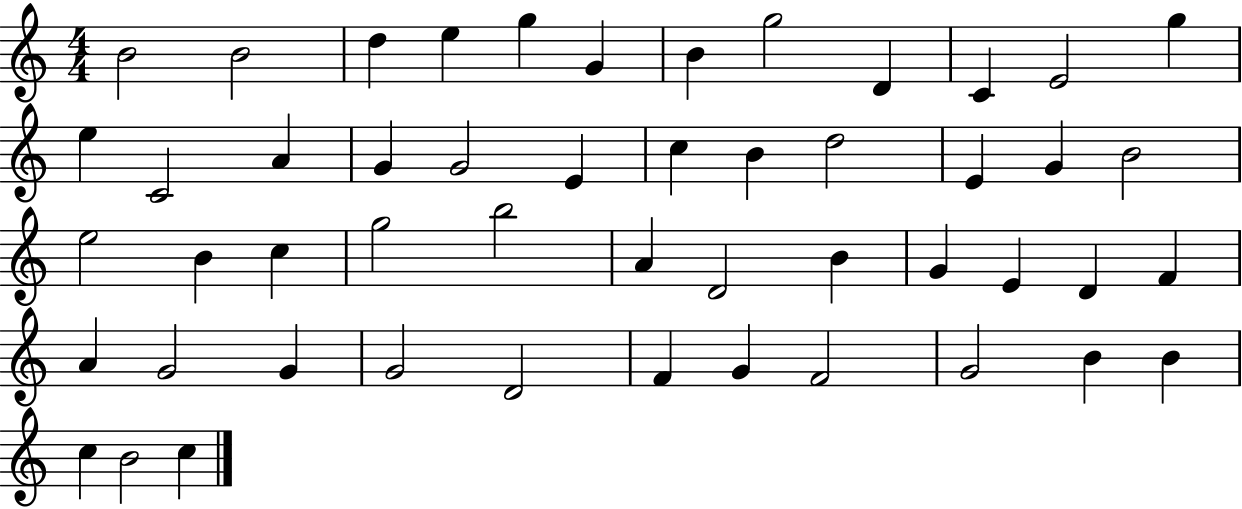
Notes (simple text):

B4/h B4/h D5/q E5/q G5/q G4/q B4/q G5/h D4/q C4/q E4/h G5/q E5/q C4/h A4/q G4/q G4/h E4/q C5/q B4/q D5/h E4/q G4/q B4/h E5/h B4/q C5/q G5/h B5/h A4/q D4/h B4/q G4/q E4/q D4/q F4/q A4/q G4/h G4/q G4/h D4/h F4/q G4/q F4/h G4/h B4/q B4/q C5/q B4/h C5/q